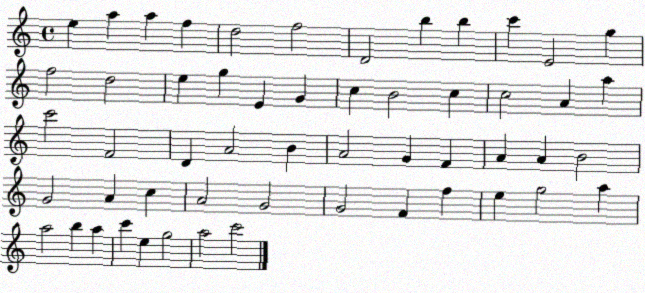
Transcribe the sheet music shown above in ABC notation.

X:1
T:
M:C
L:1/8
K:C
e2 a2 a2 f2 | d4 f4 | D4 b2 b2 | c'2 E4 g2 |
f4 d4 | e2 g2 E2 G2 | c2 B4 c2 | c4 A2 a2 |
c'4 F4 | D2 A4 B2 | A4 G2 F2 | A2 A2 B4 |
G4 A2 c2 | A4 G4 | G4 F2 f2 | e2 g4 a2 |
a4 b2 a2 | c'2 e2 g4 | a4 c'4 |]